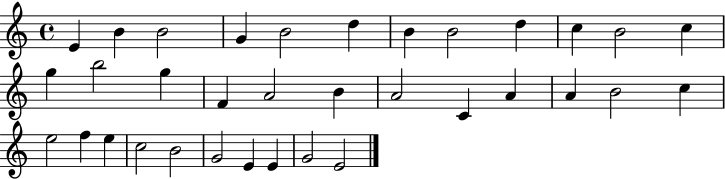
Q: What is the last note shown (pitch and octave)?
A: E4